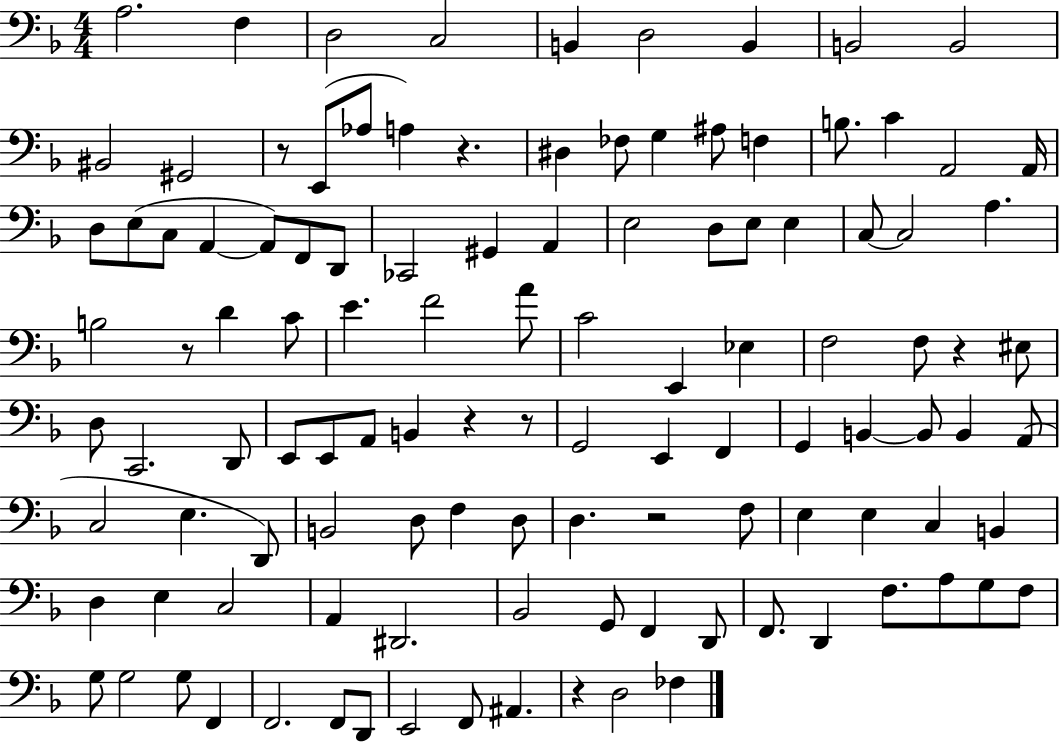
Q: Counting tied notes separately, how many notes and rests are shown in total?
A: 115